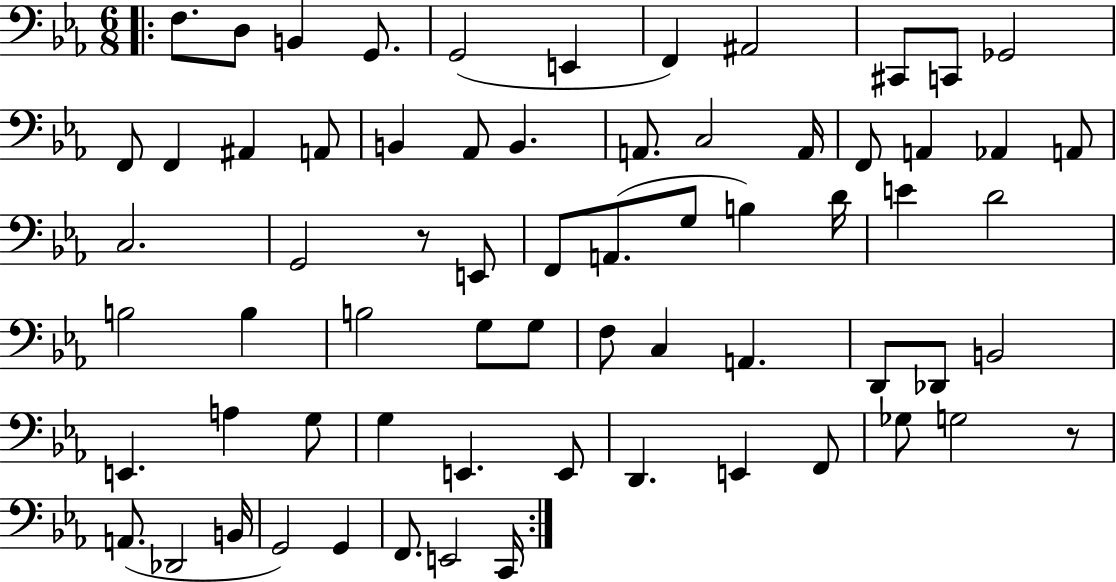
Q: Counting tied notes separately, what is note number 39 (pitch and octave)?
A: G3